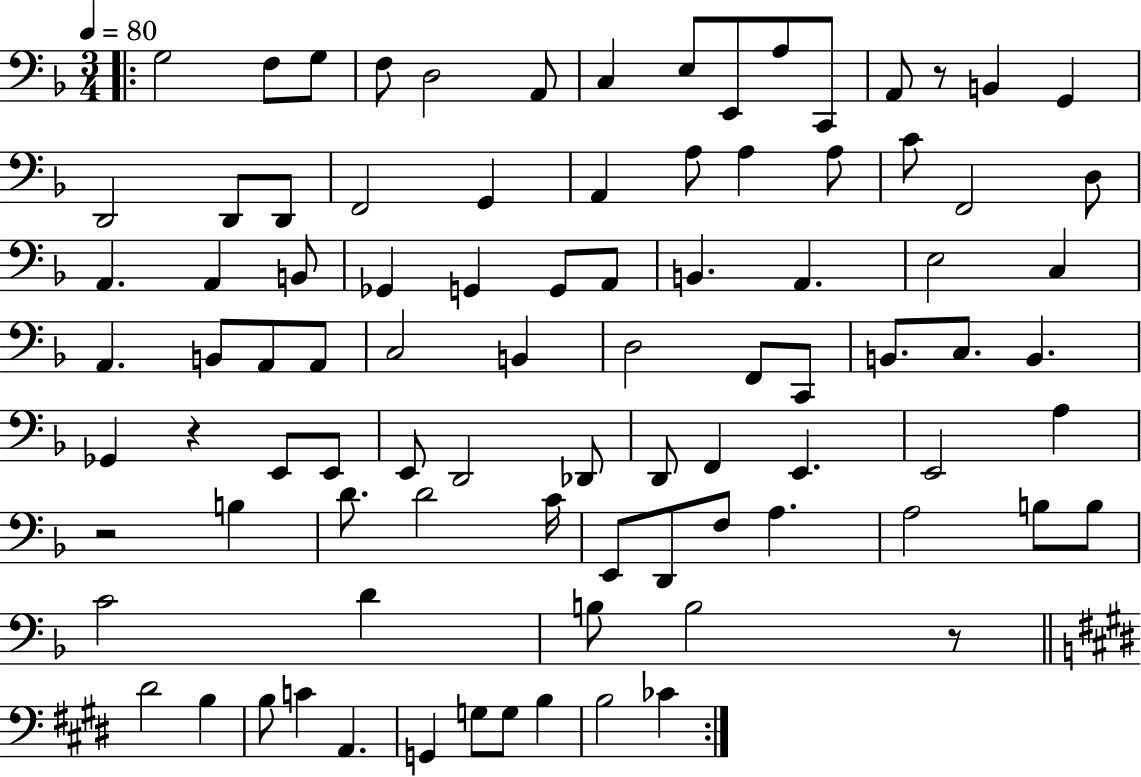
{
  \clef bass
  \numericTimeSignature
  \time 3/4
  \key f \major
  \tempo 4 = 80
  \repeat volta 2 { \bar ".|:" g2 f8 g8 | f8 d2 a,8 | c4 e8 e,8 a8 c,8 | a,8 r8 b,4 g,4 | \break d,2 d,8 d,8 | f,2 g,4 | a,4 a8 a4 a8 | c'8 f,2 d8 | \break a,4. a,4 b,8 | ges,4 g,4 g,8 a,8 | b,4. a,4. | e2 c4 | \break a,4. b,8 a,8 a,8 | c2 b,4 | d2 f,8 c,8 | b,8. c8. b,4. | \break ges,4 r4 e,8 e,8 | e,8 d,2 des,8 | d,8 f,4 e,4. | e,2 a4 | \break r2 b4 | d'8. d'2 c'16 | e,8 d,8 f8 a4. | a2 b8 b8 | \break c'2 d'4 | b8 b2 r8 | \bar "||" \break \key e \major dis'2 b4 | b8 c'4 a,4. | g,4 g8 g8 b4 | b2 ces'4 | \break }
}